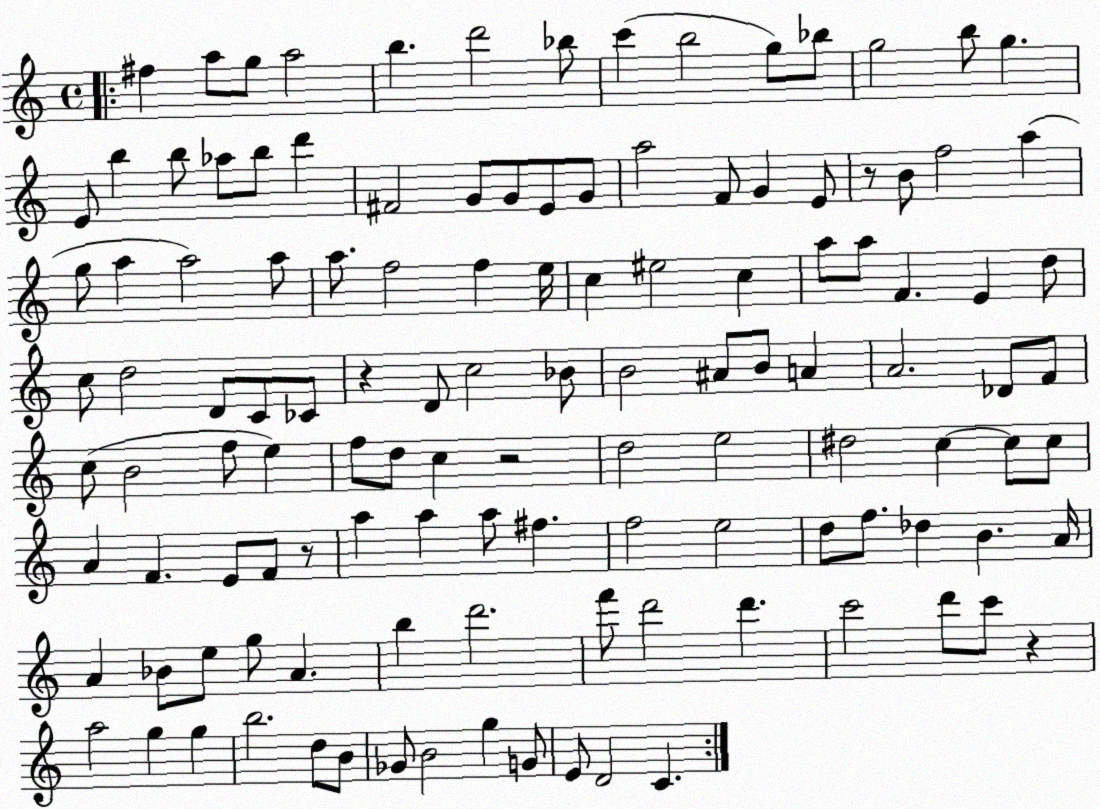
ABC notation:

X:1
T:
M:C
L:1/8
K:C
|: ^f2 a g a4 | b3 d'4 _b | (c'2 b4 g) _b | g4 b g3 |
E b2 b _a b d'2 | ^F4 G G E G | a4 F G2 E | z B f4 (a2 |
g a2 a4) a | a3/2 f4 f2 e/2 | c2 ^e4 c2 | a a F3 E2 d |
c d4 D C _C | z2 D c4 _B | B4 ^A B =A2 | A6 _D F |
(c B4 f e2) | f d c2 z4 | d4 e4 | ^d4 c2- c c |
A2 F3 E F z | a2 a2 a ^f3 | f4 e4 | d f3/2 _d2 B3 A/2 |
A2 _B e g A3 | b2 d'6 | f' d'4 d'3 | c'4 d' c' z2 |
a4 g2 g2 | b6 d B | _G B4 =g2 =G | E D4 C3 :|